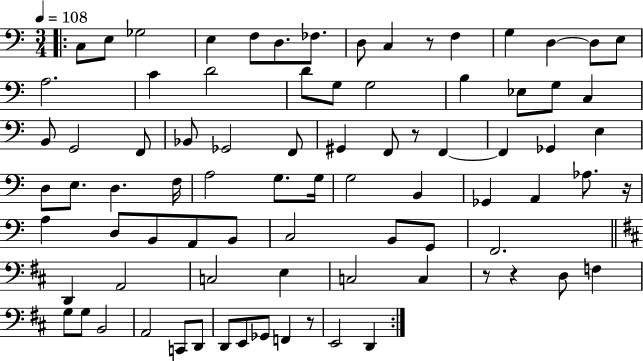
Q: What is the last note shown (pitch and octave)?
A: D2